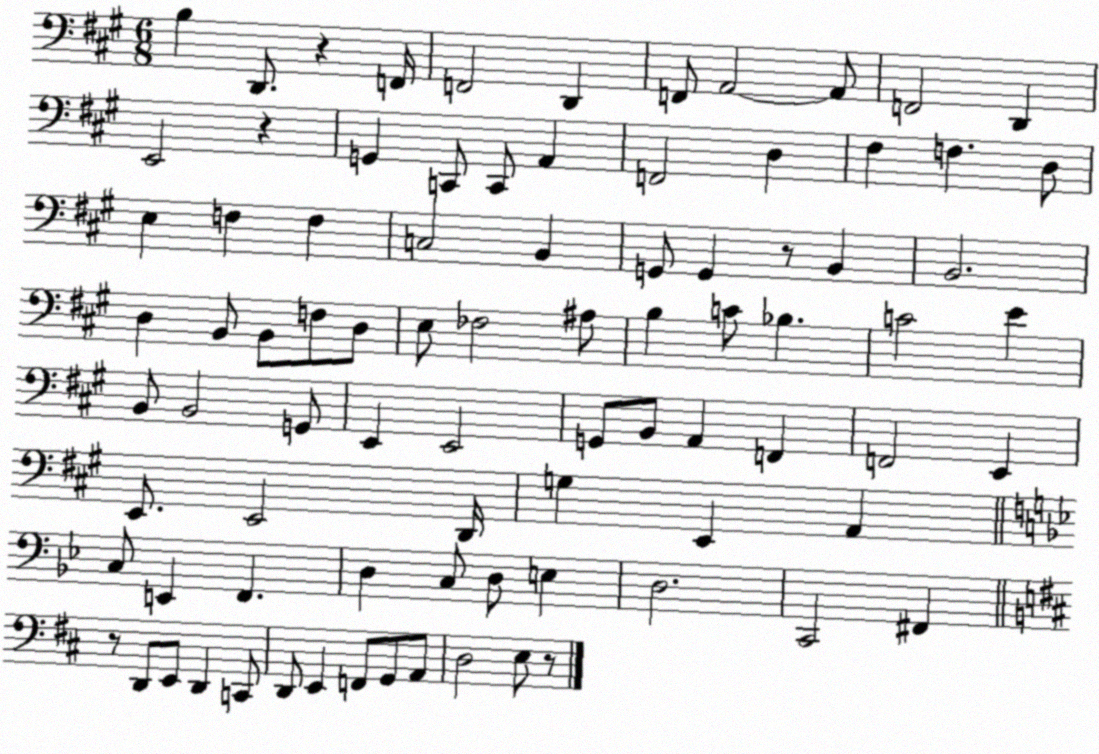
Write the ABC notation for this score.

X:1
T:
M:6/8
L:1/8
K:A clef=bass
B,2 D,,3/2 z2 =F,,/2 | =F,,4 D,,2 | =F,, A,,4- A,, | =F,,4 D,,2 |
E,,4 z2 | =G,,2 =C,, =C,, A,,2 | =F,,4 D,2 | F,2 =F,3 D, |
E,2 =F,2 =F,2 | =C,4 B,,2 | =G,, =G,,2 z B,,2 | B,,6 |
D,2 B,, B,, =F, D, | E, _F,4 ^A, | B,2 =C _B,3 | =C4 E2 |
B,, B,,4 =G,, | E,,2 E,,4 | =G,, B,, A,,2 =F,,2 | =F,,4 E,,2 |
E,,3/2 E,,4 D,,/2 | =G,2 E,,2 A,,2 ||
K:Bb clef=bass
C, =E,,2 F,,3 | D,2 C, D, =E,2 | D,6 | C,,4 ^F,,2 ||
K:Bm clef=bass
z D,, E,, D,,2 =C,, | D,, E,,2 =F,, G,, A,, | D,4 E, z |]